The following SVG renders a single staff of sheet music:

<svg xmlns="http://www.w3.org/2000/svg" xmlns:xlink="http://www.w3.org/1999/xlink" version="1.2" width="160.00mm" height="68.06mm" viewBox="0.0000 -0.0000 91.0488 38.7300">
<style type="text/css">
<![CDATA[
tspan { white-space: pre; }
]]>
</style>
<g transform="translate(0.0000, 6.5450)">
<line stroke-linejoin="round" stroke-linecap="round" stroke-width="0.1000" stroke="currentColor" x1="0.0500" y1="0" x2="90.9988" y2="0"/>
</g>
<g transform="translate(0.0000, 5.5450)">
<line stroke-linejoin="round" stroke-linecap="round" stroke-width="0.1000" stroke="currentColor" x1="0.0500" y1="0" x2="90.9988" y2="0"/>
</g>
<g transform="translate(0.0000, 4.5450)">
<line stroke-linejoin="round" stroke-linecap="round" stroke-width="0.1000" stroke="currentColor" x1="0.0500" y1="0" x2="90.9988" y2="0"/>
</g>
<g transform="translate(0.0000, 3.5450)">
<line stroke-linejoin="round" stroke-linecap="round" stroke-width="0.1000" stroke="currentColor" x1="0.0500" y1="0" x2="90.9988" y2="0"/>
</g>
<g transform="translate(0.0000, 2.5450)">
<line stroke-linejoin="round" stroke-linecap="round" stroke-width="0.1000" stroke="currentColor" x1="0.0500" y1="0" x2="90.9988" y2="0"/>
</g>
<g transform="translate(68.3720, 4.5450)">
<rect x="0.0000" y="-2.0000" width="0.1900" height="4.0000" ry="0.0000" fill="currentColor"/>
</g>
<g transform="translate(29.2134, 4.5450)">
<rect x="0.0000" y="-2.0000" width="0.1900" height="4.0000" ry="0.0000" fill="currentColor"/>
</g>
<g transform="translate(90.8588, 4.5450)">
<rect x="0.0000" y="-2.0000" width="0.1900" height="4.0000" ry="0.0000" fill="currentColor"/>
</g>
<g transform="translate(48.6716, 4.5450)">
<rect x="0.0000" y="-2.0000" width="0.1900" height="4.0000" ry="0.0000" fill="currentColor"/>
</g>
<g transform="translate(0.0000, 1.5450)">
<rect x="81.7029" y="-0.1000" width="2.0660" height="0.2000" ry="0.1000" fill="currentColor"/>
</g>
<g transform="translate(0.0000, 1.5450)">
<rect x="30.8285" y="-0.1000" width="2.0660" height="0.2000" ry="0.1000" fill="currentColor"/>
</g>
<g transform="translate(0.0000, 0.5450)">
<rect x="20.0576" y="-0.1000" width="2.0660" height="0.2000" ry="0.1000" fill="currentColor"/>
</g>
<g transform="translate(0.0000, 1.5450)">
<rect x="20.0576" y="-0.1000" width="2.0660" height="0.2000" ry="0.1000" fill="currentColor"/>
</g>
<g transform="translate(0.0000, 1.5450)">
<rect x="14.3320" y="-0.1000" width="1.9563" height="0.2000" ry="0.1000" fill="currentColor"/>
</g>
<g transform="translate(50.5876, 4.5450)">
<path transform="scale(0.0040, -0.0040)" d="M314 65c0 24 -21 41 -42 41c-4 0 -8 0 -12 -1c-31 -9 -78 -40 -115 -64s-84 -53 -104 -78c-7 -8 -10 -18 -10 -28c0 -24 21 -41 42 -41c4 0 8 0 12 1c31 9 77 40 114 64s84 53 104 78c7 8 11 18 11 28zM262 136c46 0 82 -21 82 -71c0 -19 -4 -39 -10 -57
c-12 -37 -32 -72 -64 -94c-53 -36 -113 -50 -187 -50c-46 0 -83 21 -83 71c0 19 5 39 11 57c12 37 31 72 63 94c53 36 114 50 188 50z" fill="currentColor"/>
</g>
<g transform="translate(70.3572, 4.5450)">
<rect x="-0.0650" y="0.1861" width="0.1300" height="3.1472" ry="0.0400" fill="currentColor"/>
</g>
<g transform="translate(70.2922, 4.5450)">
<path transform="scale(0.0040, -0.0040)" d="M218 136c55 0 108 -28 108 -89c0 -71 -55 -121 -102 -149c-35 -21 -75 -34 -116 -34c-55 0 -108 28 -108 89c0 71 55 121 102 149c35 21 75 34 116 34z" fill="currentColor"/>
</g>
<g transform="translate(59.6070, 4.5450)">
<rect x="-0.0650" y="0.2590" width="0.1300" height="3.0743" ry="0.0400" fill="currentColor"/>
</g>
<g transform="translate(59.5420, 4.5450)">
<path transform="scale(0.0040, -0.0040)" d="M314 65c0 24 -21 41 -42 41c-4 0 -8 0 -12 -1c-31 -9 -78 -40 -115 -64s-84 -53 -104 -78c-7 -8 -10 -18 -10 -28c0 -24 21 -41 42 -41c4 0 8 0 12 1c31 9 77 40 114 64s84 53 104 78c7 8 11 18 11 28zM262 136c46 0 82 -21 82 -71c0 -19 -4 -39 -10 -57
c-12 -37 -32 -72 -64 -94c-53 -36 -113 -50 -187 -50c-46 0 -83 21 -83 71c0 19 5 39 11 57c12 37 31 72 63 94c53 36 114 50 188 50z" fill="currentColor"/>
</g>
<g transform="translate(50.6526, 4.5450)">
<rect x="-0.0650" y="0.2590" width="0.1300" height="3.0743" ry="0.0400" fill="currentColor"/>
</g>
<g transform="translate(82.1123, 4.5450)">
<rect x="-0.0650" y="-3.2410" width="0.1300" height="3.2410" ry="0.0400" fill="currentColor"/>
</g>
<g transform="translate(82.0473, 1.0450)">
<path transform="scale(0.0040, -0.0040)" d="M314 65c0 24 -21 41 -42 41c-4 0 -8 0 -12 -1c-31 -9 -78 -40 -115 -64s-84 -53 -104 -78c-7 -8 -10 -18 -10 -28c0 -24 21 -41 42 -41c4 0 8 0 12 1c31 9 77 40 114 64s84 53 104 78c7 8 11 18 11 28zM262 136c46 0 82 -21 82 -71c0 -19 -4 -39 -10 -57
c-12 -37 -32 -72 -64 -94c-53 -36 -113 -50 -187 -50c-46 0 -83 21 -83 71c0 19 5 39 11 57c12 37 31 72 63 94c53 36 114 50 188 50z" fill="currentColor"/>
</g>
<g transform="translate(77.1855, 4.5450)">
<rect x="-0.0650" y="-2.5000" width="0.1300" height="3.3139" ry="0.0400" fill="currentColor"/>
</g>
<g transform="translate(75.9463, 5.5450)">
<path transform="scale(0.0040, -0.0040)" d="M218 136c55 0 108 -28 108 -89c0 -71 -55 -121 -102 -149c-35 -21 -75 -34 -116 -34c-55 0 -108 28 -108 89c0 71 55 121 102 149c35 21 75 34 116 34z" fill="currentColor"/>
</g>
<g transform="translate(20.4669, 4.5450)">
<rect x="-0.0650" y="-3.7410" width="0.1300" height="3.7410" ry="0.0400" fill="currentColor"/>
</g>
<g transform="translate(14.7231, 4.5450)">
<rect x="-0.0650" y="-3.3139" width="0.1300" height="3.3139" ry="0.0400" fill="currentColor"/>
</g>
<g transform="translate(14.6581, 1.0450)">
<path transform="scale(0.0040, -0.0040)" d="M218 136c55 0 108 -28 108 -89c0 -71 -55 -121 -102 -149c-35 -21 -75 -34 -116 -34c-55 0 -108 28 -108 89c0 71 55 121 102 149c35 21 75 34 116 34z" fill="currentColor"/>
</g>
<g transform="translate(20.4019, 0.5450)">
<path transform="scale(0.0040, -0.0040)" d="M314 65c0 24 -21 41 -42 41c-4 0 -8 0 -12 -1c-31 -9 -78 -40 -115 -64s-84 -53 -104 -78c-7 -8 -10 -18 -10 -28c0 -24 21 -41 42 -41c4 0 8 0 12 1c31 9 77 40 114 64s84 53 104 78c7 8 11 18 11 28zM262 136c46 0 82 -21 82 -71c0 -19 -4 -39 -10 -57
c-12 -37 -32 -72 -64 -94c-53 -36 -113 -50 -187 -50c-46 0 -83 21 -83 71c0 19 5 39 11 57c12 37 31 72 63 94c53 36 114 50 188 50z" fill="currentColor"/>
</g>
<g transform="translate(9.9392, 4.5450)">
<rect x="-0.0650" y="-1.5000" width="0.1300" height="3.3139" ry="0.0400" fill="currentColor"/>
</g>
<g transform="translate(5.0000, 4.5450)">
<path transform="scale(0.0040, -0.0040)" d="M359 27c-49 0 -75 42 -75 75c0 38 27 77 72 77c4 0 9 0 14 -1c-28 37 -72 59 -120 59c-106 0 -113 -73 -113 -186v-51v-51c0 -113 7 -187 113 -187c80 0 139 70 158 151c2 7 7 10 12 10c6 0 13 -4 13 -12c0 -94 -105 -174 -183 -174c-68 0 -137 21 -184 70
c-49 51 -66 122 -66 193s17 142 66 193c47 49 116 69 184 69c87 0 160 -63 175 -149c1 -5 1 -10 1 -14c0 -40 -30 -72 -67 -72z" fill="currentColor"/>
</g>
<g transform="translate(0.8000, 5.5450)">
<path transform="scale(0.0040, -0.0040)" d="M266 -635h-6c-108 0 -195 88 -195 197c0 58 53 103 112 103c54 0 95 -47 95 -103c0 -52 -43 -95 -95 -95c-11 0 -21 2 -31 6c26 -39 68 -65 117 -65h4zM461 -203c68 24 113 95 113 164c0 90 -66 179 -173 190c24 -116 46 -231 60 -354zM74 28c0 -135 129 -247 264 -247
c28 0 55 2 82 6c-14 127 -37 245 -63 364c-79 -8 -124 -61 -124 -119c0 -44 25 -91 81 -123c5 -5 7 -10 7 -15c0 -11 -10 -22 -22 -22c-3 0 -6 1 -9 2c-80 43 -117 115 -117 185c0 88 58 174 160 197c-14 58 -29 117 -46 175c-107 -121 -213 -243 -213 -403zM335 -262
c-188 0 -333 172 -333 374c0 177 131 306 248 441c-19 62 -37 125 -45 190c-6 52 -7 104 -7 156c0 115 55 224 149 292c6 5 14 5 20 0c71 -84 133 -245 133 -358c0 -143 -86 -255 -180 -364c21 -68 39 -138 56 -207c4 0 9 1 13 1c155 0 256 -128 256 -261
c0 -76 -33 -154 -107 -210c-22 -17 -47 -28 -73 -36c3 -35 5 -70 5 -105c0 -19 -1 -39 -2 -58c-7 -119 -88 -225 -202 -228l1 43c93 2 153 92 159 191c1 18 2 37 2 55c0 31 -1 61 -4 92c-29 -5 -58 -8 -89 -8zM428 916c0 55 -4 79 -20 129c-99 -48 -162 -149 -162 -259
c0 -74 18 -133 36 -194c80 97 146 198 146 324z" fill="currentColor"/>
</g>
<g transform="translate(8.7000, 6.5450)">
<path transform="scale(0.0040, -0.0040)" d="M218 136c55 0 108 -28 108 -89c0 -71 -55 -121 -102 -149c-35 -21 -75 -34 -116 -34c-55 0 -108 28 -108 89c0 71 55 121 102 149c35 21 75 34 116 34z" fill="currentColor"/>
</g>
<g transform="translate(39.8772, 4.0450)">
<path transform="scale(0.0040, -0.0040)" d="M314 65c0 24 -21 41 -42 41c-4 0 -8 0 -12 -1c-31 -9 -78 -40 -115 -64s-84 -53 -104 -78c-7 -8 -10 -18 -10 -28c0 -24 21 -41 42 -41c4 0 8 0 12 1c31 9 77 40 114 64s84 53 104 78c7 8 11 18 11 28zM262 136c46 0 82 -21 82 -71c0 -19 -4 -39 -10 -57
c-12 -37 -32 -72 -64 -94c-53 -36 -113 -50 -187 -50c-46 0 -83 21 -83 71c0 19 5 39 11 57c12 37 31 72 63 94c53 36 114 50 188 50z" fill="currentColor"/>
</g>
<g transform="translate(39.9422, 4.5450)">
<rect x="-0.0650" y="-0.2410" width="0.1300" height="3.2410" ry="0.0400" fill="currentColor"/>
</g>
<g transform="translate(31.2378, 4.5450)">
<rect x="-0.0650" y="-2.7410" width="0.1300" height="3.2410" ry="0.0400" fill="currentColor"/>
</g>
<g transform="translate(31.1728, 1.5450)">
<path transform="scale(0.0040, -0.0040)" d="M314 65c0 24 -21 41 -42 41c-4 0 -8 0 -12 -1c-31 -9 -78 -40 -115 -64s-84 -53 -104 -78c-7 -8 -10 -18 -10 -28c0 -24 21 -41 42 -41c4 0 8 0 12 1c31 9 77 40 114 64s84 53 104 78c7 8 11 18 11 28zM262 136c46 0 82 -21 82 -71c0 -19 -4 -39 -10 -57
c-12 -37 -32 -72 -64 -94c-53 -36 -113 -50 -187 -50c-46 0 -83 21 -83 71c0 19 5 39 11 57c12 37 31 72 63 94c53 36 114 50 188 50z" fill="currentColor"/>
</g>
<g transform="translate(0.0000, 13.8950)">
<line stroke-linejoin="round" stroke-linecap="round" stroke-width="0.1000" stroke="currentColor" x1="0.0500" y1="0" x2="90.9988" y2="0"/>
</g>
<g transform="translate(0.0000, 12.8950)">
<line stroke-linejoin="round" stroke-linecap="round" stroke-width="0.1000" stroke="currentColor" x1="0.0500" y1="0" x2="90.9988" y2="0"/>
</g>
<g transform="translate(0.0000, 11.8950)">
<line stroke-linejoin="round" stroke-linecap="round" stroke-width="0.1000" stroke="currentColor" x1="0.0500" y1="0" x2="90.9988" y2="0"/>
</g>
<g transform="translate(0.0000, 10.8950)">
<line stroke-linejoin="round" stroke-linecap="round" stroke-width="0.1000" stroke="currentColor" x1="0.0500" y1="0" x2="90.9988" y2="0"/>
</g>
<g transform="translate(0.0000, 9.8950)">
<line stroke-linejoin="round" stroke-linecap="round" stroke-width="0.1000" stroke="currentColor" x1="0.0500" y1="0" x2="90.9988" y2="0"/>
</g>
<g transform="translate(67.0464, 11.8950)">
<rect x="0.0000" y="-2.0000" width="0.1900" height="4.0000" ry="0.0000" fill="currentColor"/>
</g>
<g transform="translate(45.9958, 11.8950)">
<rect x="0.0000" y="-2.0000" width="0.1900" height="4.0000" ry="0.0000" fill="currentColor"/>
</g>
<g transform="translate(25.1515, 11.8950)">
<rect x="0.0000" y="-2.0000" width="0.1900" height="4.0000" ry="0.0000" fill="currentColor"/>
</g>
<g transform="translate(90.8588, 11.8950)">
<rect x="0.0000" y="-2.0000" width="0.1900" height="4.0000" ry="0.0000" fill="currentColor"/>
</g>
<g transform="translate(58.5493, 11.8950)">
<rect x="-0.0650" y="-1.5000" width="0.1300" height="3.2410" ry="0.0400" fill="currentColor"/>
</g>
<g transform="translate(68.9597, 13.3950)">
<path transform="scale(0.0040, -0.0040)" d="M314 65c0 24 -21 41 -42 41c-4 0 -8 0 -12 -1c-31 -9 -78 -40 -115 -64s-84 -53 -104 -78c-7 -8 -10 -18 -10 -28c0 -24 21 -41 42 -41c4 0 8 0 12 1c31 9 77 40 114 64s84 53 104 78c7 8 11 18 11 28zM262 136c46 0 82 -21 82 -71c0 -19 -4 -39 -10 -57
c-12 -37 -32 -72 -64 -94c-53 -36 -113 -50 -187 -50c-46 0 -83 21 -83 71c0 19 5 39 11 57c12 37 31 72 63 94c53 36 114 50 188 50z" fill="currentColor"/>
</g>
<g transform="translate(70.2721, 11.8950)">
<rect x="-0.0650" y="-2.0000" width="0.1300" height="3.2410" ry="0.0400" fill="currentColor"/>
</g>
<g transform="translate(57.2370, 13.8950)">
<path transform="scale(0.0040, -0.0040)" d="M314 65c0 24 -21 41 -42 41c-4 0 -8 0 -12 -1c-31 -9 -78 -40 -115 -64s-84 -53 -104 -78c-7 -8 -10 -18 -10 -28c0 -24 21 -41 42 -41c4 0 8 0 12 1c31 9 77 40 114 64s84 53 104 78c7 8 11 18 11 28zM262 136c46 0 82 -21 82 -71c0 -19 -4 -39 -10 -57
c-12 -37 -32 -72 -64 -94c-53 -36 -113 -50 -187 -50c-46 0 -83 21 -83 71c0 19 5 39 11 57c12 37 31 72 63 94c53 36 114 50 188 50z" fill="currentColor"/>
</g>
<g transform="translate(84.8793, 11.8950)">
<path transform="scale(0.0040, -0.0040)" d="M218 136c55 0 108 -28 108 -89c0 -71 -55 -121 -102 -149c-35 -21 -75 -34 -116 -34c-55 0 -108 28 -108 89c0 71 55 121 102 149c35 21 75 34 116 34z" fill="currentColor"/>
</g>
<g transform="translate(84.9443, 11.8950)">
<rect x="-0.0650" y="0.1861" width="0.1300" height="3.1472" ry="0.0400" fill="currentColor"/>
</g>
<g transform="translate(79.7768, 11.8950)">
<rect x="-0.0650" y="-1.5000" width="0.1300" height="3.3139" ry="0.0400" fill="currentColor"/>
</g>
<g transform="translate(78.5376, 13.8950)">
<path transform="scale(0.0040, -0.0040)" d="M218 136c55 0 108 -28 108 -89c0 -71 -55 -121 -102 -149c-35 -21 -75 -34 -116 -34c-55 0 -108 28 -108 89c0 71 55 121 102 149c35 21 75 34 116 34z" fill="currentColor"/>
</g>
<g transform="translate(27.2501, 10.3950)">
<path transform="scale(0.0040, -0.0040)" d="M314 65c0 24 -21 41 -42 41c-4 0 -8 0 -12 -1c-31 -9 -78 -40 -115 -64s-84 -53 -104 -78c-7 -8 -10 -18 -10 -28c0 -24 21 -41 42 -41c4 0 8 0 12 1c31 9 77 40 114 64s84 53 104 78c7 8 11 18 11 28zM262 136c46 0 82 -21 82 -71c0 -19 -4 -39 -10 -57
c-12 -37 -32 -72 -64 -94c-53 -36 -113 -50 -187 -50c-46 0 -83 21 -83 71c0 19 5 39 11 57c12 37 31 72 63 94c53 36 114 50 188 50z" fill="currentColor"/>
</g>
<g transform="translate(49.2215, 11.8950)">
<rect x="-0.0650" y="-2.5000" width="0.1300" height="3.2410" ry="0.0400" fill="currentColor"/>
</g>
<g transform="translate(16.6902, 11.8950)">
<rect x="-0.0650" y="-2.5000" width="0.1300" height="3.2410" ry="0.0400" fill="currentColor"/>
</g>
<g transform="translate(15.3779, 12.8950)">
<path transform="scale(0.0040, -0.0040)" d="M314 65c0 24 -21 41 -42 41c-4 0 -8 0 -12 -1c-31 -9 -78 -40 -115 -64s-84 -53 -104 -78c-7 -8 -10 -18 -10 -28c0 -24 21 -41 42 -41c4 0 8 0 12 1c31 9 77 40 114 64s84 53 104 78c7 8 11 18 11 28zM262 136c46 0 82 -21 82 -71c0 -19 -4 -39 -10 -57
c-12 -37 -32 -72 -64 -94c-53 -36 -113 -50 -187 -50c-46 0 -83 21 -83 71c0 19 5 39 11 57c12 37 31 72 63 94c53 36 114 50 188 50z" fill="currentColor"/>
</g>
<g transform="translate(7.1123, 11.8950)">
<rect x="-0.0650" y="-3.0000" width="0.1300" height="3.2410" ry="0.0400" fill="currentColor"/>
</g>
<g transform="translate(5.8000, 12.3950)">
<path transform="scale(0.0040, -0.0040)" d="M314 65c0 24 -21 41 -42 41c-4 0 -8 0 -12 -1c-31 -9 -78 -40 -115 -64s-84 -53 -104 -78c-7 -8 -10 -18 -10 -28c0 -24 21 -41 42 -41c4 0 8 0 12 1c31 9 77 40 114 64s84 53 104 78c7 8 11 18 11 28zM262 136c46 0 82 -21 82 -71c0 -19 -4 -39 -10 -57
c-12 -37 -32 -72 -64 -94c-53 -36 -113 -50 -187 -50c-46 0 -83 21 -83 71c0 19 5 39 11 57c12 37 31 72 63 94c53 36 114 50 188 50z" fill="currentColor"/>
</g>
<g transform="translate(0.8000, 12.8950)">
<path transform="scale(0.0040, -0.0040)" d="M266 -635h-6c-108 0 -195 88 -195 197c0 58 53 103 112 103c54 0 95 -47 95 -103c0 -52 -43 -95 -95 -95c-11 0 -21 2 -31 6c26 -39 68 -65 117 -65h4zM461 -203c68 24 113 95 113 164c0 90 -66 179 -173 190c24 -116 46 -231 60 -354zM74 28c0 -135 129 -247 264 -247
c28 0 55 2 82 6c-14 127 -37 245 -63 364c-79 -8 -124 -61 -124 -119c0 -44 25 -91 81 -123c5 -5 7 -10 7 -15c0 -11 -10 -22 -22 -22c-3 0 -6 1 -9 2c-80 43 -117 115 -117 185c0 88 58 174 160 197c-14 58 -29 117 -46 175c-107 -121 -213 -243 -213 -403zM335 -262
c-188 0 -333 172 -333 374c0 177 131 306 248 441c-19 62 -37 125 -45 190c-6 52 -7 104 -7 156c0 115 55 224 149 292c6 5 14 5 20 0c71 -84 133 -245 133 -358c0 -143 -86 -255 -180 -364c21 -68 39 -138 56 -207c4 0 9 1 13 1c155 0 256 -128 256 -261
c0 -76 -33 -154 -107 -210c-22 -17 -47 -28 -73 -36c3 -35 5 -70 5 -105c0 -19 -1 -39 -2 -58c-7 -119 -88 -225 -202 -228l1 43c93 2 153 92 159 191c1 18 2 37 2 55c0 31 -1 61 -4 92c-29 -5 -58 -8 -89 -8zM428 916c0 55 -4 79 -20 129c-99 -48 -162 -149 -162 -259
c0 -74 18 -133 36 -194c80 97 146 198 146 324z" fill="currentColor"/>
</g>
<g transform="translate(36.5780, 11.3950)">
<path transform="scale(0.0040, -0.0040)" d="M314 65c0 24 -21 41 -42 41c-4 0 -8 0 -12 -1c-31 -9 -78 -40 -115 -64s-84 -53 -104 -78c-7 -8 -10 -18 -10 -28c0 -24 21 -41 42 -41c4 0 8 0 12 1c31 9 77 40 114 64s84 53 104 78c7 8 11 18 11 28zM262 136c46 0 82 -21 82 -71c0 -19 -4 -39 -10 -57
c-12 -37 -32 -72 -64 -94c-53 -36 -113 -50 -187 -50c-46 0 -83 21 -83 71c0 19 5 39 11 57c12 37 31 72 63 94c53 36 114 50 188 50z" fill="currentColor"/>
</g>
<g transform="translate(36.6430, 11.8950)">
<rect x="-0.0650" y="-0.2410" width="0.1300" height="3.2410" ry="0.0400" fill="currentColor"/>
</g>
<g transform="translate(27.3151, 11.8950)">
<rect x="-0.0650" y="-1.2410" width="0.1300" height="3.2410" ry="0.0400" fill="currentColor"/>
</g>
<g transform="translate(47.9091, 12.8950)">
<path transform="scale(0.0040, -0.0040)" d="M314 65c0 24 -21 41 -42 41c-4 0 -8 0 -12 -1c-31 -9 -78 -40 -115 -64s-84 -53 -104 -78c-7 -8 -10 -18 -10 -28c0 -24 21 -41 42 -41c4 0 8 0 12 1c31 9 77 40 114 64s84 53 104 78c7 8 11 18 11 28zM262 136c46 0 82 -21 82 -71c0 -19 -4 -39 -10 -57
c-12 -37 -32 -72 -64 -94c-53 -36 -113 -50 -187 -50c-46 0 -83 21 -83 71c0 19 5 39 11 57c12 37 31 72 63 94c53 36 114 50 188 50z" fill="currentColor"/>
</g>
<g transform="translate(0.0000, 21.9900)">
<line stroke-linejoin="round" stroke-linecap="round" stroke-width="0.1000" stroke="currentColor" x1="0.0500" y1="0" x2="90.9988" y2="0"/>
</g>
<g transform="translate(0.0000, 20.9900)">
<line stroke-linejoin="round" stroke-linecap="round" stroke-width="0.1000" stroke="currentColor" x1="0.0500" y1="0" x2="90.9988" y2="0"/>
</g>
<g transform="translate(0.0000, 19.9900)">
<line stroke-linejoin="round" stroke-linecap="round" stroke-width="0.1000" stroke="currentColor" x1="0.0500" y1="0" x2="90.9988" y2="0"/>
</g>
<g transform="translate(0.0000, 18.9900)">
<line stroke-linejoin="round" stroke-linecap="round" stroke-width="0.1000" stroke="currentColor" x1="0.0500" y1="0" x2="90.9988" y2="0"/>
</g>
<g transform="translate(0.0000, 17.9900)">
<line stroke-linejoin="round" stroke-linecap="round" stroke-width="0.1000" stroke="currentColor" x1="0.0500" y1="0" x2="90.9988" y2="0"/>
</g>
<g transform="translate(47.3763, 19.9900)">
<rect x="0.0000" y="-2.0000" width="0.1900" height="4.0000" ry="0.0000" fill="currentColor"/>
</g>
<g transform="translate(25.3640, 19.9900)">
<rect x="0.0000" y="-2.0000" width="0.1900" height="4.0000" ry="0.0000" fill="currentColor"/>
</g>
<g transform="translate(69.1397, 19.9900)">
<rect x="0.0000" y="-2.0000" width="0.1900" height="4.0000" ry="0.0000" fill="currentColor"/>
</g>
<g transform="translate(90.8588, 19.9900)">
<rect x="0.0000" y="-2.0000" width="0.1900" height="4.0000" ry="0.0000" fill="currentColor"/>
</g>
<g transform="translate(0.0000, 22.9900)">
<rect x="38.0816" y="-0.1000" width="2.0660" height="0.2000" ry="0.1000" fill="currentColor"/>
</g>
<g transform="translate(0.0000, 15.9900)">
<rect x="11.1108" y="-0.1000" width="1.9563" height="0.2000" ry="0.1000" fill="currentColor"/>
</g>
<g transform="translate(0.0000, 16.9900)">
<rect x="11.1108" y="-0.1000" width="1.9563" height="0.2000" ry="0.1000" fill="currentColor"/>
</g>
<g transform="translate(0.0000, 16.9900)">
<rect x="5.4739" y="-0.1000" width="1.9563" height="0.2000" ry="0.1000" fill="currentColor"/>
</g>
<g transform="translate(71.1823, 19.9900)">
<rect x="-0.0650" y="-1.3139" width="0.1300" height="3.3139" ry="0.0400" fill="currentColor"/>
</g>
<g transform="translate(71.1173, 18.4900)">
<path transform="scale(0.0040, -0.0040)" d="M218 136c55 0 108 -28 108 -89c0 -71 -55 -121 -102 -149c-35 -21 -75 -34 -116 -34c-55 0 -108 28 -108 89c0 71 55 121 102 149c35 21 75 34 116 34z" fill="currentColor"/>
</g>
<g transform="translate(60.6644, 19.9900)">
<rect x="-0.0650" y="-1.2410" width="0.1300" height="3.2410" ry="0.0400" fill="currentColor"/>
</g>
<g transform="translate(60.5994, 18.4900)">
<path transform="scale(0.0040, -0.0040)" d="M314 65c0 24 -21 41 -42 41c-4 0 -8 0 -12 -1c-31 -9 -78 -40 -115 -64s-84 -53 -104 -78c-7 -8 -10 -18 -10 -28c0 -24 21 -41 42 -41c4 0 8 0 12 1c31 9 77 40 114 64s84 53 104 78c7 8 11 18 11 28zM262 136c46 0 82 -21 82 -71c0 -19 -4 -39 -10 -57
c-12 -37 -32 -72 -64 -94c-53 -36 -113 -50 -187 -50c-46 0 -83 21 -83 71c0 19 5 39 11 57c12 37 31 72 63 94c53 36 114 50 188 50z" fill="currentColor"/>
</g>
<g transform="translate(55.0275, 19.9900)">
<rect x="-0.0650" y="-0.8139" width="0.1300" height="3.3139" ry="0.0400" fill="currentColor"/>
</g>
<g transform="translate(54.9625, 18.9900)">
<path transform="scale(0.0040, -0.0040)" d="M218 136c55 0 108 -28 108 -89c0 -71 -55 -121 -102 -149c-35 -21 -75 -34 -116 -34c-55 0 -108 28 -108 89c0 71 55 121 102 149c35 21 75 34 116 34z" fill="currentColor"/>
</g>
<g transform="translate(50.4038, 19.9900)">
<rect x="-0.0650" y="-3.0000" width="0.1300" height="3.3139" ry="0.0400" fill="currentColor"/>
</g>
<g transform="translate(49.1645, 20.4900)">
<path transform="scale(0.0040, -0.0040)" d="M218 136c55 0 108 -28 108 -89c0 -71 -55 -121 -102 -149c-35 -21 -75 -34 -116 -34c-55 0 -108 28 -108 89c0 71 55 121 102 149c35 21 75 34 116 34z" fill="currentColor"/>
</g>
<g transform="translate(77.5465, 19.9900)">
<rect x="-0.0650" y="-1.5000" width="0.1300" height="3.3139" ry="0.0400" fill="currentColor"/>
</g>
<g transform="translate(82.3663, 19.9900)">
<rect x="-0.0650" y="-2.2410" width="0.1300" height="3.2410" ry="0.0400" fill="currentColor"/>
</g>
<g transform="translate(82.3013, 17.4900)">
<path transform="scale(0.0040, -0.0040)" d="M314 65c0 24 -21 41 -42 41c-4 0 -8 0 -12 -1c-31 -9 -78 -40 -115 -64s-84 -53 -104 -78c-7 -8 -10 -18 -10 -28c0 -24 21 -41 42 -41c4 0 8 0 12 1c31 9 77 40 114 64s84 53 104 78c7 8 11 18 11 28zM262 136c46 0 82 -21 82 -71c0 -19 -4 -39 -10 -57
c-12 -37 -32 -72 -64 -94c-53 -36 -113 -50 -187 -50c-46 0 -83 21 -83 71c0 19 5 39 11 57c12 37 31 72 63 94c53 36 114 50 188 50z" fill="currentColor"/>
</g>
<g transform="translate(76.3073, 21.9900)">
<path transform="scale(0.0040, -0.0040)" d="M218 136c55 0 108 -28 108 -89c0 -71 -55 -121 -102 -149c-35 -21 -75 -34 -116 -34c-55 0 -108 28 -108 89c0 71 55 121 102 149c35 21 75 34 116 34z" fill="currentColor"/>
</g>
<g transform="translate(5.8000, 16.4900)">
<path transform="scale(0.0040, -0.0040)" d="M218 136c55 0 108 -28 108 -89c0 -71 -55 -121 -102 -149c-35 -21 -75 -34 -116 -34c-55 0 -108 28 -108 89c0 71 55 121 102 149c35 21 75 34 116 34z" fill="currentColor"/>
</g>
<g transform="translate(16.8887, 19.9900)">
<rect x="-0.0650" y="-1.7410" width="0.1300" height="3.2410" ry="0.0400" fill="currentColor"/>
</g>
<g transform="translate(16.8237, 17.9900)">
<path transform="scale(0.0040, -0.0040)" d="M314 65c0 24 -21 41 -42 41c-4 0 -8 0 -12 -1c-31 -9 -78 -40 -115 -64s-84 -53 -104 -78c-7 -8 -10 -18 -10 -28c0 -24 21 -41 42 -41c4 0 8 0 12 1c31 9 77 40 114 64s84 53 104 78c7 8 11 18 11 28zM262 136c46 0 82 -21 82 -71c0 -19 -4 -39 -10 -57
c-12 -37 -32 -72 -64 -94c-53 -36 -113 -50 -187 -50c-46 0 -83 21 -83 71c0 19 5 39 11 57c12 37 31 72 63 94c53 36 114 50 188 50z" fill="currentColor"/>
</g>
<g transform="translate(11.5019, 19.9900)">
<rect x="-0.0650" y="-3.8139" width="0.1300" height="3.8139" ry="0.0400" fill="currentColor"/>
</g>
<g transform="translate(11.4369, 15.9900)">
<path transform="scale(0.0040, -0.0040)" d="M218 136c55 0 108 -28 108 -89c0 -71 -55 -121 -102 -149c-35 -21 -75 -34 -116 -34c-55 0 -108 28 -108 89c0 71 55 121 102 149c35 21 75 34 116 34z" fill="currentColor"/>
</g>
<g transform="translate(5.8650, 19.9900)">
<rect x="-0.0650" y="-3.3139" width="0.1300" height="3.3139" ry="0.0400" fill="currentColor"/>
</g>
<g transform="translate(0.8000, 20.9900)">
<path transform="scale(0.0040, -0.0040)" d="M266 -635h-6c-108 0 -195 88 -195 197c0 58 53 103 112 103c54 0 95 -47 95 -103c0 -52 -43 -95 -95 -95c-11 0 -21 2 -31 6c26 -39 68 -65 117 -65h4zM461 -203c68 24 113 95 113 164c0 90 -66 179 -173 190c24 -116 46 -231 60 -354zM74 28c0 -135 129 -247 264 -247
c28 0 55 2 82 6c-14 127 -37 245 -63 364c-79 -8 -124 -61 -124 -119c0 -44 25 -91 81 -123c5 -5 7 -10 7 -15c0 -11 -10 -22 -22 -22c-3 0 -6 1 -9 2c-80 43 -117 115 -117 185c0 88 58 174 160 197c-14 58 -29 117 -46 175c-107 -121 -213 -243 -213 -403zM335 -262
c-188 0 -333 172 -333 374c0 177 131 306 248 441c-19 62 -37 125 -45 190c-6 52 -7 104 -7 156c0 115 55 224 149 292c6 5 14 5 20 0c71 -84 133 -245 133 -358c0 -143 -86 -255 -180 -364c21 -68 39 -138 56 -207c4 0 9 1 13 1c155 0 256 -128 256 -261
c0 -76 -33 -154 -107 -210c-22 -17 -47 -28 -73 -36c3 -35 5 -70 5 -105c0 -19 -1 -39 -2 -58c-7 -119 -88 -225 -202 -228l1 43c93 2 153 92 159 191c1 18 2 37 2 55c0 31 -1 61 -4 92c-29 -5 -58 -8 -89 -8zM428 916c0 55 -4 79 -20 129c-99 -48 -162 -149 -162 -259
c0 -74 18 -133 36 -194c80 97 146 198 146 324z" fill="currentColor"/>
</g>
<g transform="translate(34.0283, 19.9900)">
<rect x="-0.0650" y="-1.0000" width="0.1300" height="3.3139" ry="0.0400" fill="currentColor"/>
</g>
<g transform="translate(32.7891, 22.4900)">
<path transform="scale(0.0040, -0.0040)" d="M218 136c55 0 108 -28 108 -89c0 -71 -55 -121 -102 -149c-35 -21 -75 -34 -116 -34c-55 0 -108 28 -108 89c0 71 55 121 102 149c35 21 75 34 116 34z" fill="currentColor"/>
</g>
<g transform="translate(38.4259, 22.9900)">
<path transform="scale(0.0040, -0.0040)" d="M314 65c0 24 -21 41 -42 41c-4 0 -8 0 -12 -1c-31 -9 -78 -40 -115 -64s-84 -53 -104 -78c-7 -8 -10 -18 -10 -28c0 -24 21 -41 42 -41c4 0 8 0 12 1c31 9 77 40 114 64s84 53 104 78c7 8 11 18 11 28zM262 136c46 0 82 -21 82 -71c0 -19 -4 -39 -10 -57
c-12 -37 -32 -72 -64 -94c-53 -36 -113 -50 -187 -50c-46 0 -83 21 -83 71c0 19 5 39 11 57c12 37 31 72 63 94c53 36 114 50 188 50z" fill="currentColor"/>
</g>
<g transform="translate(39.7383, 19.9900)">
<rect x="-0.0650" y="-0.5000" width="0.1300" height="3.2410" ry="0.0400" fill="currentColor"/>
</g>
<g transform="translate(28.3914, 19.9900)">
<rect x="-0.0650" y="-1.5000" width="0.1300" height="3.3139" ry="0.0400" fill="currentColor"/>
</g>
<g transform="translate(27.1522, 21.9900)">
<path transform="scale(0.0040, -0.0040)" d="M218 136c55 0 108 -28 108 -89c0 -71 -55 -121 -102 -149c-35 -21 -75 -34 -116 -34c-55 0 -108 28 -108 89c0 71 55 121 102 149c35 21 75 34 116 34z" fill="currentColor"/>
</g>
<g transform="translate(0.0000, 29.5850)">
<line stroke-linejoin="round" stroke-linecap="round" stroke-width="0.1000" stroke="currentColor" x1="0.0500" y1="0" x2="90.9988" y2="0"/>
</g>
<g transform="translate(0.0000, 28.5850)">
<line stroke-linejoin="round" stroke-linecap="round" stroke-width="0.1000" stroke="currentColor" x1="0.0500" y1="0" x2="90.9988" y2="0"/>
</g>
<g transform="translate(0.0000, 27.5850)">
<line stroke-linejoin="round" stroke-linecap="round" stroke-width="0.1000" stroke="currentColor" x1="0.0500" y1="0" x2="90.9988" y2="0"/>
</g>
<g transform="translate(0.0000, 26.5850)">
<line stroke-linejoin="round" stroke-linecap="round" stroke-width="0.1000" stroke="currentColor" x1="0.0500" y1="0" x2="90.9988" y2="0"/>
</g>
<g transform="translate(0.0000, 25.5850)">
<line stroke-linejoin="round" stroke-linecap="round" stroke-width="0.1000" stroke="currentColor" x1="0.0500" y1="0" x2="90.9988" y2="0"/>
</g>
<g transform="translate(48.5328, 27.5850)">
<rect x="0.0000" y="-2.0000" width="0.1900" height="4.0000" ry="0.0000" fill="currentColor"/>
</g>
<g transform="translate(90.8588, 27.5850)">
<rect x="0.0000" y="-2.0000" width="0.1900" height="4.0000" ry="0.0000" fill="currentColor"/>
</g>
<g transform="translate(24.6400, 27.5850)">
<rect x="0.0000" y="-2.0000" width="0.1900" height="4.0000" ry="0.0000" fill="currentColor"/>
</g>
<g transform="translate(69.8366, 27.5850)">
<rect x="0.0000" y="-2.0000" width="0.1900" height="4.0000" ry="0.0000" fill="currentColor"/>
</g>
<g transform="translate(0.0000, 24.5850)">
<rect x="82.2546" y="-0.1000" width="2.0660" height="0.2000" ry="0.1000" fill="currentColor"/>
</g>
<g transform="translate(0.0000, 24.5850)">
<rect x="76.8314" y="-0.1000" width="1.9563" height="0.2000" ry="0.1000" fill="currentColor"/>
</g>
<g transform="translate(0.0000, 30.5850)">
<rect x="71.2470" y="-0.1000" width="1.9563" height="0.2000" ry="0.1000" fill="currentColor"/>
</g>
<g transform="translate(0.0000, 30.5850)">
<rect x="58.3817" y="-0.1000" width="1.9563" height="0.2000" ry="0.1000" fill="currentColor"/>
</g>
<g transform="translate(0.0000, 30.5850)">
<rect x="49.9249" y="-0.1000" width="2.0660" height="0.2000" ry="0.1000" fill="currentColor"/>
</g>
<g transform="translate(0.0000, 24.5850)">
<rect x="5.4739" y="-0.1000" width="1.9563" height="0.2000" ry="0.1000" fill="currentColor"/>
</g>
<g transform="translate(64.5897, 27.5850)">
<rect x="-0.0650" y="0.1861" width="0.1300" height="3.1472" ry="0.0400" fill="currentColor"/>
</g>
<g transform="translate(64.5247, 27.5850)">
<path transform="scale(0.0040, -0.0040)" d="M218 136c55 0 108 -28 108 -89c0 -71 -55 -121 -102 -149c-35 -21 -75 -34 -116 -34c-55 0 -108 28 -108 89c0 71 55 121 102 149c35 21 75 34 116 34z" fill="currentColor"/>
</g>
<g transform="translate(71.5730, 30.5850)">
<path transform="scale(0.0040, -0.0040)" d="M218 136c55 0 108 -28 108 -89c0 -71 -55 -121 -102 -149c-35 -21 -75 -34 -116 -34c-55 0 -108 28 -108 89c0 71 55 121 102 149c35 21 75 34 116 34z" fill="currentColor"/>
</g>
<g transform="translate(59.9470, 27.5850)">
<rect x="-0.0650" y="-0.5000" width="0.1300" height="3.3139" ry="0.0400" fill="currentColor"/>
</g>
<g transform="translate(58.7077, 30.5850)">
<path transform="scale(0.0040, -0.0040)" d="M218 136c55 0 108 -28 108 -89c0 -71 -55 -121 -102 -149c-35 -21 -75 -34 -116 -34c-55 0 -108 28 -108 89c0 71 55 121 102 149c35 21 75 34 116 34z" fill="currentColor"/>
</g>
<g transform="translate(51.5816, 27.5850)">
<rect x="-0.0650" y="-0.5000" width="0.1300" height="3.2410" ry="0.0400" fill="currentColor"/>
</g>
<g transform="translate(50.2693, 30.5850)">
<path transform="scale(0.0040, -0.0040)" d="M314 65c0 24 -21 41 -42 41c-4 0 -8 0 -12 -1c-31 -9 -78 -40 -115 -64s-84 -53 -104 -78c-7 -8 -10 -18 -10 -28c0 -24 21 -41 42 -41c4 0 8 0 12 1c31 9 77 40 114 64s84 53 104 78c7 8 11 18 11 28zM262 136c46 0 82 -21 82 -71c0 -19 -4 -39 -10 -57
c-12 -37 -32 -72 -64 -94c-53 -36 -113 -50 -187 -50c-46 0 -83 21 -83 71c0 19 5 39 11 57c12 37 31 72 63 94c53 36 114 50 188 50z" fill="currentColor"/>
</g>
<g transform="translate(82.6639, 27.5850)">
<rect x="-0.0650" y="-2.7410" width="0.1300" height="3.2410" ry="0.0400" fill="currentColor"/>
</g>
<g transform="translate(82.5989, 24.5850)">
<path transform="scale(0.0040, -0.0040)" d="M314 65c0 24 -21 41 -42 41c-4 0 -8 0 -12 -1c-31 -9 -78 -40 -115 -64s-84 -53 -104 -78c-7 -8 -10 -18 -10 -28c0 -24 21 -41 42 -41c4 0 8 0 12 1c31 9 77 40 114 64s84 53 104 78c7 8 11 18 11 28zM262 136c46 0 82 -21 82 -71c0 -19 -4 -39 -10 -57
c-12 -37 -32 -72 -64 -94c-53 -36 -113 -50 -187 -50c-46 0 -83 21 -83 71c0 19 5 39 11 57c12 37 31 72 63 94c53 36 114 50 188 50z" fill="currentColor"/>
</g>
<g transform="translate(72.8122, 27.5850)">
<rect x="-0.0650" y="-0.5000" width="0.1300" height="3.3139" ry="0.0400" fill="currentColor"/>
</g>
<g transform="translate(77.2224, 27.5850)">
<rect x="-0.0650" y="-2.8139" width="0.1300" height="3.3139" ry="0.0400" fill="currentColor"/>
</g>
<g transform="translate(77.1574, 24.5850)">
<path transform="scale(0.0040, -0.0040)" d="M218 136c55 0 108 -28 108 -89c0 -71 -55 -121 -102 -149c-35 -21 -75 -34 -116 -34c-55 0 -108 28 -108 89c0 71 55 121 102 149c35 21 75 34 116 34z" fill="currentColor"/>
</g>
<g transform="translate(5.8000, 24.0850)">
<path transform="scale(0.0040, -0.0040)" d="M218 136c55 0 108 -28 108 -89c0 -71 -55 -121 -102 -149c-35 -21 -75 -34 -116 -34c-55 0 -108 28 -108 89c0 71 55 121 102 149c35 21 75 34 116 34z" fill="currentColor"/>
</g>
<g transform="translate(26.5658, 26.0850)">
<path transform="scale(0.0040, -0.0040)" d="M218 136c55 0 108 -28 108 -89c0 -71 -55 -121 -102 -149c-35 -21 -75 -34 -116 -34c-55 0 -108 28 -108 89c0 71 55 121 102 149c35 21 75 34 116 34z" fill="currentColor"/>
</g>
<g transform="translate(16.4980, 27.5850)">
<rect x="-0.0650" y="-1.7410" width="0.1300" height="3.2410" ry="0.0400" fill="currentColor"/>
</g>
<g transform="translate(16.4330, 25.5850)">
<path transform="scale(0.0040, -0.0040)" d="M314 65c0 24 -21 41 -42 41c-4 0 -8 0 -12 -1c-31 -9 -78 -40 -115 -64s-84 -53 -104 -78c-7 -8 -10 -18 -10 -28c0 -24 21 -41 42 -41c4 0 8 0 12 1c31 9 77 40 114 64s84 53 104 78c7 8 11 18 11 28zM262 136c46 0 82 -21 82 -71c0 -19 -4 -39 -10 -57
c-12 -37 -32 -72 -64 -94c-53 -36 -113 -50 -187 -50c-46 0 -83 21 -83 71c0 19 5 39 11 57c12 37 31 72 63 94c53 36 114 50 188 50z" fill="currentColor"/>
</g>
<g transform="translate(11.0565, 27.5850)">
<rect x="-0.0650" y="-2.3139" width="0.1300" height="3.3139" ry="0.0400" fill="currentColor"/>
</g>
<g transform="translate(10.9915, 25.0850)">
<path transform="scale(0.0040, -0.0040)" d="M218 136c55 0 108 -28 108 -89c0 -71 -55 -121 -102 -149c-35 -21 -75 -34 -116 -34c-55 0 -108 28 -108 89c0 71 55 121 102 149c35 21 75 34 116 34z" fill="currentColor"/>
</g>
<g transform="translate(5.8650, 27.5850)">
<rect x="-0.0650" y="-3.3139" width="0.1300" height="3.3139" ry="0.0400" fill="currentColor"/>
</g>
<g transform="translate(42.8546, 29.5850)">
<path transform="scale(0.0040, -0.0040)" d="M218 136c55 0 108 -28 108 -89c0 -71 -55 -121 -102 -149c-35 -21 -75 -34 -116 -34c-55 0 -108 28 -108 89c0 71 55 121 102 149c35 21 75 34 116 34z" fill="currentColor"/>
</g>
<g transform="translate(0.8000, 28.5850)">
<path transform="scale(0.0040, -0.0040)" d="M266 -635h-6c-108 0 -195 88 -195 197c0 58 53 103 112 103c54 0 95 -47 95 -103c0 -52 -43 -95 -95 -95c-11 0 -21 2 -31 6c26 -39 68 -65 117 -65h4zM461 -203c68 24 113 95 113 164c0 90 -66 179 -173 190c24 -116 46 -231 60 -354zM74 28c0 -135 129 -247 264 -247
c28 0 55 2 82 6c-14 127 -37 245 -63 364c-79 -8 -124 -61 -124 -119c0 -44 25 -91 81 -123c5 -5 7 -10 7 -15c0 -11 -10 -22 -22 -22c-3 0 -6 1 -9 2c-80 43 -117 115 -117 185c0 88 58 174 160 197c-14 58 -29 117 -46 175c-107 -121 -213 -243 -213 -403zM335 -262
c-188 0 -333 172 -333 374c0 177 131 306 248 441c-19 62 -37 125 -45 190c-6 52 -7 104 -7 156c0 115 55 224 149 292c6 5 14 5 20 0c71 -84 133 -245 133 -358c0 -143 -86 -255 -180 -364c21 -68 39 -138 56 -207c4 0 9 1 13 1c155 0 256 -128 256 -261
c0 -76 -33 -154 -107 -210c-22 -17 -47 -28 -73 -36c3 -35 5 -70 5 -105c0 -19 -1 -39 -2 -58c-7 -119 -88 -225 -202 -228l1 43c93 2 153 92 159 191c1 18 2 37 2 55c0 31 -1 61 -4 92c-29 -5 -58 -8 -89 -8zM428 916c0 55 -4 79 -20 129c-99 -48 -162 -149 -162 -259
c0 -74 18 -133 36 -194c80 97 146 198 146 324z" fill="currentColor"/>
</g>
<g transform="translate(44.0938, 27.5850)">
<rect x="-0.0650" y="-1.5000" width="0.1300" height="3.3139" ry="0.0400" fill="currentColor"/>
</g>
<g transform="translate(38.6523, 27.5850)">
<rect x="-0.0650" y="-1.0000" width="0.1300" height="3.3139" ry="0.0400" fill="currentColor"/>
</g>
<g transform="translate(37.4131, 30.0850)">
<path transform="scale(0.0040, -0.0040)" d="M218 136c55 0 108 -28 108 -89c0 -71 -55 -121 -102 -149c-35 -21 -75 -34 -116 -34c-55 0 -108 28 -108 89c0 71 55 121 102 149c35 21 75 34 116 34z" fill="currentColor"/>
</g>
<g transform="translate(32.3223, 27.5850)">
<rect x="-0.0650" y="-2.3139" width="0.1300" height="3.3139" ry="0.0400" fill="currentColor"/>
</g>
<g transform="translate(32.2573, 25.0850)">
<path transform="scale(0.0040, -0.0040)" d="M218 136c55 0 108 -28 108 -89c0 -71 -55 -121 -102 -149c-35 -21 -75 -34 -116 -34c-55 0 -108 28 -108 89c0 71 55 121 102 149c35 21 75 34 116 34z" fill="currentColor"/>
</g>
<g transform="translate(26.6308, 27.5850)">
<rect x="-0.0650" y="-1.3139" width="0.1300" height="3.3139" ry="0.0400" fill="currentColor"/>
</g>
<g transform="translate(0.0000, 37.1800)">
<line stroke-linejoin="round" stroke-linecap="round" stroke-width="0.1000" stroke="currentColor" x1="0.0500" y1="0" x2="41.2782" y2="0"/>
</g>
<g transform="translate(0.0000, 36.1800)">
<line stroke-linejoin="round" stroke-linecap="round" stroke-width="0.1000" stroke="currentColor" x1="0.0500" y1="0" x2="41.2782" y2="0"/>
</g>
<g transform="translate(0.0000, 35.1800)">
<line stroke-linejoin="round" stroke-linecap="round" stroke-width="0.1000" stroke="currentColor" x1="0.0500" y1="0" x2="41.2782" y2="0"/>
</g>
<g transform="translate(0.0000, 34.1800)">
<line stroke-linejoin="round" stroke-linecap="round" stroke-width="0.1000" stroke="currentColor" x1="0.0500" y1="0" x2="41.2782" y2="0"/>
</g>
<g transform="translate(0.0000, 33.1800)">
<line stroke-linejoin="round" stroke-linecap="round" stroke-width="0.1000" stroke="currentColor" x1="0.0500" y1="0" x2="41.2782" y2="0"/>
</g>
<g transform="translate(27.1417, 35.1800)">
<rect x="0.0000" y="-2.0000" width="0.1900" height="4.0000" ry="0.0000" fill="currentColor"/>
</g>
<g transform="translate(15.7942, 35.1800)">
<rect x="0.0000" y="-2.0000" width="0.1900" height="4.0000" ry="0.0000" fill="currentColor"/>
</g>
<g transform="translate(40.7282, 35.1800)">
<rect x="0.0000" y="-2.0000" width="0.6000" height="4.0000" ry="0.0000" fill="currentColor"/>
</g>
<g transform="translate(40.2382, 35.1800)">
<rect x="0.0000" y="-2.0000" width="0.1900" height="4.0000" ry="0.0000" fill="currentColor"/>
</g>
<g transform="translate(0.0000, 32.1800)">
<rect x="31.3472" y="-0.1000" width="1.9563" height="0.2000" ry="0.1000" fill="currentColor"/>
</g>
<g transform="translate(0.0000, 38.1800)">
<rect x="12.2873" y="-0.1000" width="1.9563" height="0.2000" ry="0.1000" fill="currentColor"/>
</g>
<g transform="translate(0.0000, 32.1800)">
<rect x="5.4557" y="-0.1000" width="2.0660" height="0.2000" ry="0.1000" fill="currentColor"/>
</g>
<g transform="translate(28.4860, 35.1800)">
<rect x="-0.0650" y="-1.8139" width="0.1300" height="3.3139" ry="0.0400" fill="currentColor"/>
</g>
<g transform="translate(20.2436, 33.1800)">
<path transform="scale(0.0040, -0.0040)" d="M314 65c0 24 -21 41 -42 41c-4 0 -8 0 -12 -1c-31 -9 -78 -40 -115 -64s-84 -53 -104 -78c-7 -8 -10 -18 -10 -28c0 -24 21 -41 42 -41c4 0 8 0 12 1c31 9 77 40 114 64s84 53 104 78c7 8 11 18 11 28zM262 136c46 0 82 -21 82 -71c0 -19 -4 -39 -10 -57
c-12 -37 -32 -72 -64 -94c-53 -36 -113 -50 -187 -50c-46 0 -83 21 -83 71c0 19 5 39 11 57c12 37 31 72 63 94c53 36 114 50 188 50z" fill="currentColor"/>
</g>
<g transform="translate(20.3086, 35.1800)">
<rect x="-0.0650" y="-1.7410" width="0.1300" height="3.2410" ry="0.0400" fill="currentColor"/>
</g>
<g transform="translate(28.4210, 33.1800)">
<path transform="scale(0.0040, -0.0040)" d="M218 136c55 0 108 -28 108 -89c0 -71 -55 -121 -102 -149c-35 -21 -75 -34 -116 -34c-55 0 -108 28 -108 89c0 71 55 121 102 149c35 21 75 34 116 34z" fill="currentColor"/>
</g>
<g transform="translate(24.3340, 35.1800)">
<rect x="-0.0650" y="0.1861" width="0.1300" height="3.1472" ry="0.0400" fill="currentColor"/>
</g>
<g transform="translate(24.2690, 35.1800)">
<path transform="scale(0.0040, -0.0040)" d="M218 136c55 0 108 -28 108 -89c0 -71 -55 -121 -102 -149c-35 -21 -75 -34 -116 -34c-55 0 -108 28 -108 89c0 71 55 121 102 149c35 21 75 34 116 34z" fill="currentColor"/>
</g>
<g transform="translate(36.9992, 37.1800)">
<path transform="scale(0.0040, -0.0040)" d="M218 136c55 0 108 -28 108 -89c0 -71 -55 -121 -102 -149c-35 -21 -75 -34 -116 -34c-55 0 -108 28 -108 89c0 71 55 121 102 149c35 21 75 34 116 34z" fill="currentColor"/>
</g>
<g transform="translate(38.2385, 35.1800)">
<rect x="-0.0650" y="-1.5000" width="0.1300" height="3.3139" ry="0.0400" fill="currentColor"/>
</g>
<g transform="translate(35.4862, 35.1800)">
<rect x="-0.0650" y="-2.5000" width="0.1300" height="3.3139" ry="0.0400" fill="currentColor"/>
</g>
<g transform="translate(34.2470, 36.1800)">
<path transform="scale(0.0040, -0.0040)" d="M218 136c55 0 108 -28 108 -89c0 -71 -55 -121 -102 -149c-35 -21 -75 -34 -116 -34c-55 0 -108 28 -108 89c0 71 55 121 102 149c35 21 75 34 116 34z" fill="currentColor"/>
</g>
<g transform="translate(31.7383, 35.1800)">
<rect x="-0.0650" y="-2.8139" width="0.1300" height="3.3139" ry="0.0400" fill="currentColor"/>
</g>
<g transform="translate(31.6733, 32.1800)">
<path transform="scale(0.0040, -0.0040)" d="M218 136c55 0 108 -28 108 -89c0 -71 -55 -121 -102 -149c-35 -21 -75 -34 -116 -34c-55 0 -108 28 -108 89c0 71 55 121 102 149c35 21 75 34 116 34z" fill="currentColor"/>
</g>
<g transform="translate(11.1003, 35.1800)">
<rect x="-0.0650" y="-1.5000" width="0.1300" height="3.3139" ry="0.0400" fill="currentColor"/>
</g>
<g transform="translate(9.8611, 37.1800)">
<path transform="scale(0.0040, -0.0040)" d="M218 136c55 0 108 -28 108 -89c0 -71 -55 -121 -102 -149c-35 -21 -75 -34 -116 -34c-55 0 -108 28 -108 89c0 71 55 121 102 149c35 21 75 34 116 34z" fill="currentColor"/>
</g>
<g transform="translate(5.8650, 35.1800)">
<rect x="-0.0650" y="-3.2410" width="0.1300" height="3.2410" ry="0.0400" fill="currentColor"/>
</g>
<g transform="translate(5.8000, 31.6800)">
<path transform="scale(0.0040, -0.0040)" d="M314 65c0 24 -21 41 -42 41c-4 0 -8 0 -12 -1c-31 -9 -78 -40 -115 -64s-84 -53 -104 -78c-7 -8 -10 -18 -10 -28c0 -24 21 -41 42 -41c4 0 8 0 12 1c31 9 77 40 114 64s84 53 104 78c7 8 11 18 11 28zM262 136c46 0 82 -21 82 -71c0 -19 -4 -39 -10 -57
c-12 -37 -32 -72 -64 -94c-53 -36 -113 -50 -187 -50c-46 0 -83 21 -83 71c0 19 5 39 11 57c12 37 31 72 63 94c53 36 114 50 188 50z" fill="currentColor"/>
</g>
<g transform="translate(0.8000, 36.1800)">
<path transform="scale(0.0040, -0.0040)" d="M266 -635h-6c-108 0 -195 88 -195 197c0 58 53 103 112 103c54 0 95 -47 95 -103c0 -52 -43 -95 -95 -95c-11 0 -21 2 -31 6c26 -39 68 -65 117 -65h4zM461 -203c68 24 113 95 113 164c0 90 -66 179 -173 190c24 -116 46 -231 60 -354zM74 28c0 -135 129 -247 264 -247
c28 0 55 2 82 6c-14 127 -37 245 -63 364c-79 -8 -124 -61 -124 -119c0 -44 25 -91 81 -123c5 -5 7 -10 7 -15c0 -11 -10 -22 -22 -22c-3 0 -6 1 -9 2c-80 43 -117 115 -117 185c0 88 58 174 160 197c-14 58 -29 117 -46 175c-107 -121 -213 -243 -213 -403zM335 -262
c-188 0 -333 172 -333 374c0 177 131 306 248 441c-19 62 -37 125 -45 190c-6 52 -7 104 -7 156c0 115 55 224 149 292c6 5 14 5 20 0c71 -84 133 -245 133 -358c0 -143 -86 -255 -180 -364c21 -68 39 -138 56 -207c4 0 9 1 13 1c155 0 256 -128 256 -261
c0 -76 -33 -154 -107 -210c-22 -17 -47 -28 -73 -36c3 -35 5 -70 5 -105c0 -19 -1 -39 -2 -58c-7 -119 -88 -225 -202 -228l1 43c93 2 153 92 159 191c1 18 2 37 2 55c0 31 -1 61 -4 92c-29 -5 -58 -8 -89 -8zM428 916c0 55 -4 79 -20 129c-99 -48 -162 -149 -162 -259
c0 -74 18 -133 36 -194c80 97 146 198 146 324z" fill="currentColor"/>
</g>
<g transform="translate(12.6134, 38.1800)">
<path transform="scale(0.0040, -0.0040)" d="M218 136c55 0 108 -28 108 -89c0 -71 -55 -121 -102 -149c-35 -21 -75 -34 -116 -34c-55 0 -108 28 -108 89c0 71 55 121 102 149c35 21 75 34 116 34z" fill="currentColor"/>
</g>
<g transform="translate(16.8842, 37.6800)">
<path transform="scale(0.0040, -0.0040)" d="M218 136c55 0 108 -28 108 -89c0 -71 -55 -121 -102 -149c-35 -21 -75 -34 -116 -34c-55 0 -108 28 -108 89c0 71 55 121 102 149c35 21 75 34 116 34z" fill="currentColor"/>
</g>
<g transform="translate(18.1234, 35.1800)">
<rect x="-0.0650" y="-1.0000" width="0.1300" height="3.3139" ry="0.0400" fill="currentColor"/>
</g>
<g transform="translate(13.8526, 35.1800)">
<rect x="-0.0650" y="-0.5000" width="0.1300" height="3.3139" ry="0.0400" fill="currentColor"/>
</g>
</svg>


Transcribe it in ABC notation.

X:1
T:
M:C
L:1/8
K:C
E2 b2 c'4 | a4 c4 | B4 B4 | B2 G2 b4 |
A4 G4 | e4 c4 | G4 E4 | F4 E2 B2 |
b2 c'2 f4 | E2 D2 C4 | A2 d2 e4 | e2 E2 g4 |
b2 g2 f4 | e2 g2 D2 E2 | C4 C2 B2 | C2 a2 a4 |
b4 E2 C2 | D2 f4 B2 | f2 a2 G2 E2 |]